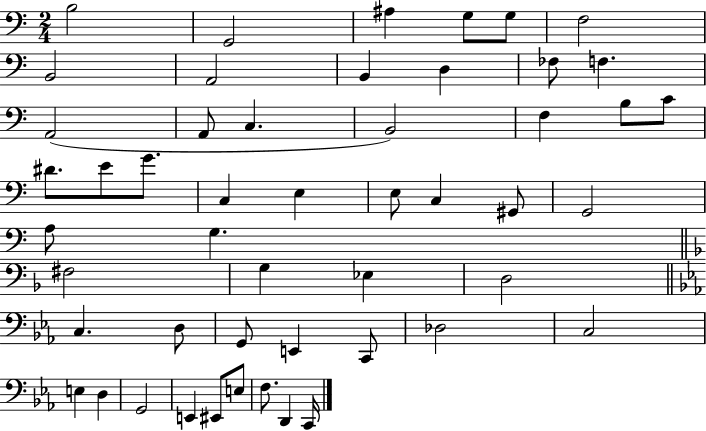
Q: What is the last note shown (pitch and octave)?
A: C2